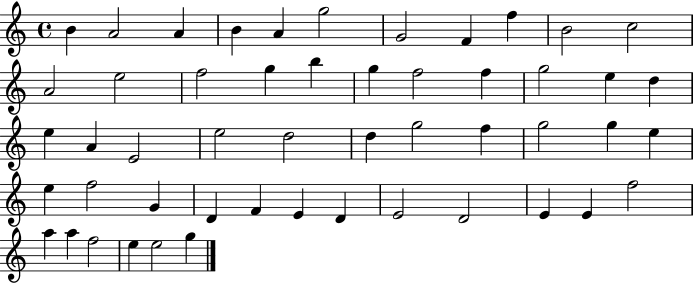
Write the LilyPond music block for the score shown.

{
  \clef treble
  \time 4/4
  \defaultTimeSignature
  \key c \major
  b'4 a'2 a'4 | b'4 a'4 g''2 | g'2 f'4 f''4 | b'2 c''2 | \break a'2 e''2 | f''2 g''4 b''4 | g''4 f''2 f''4 | g''2 e''4 d''4 | \break e''4 a'4 e'2 | e''2 d''2 | d''4 g''2 f''4 | g''2 g''4 e''4 | \break e''4 f''2 g'4 | d'4 f'4 e'4 d'4 | e'2 d'2 | e'4 e'4 f''2 | \break a''4 a''4 f''2 | e''4 e''2 g''4 | \bar "|."
}